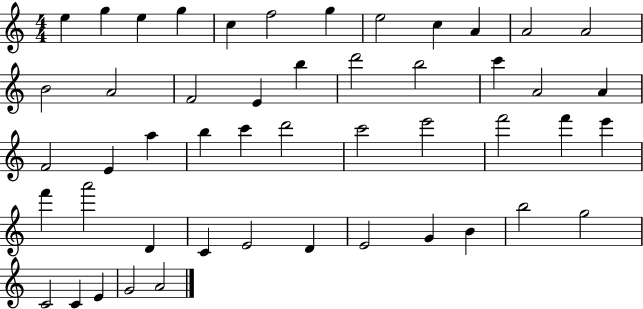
E5/q G5/q E5/q G5/q C5/q F5/h G5/q E5/h C5/q A4/q A4/h A4/h B4/h A4/h F4/h E4/q B5/q D6/h B5/h C6/q A4/h A4/q F4/h E4/q A5/q B5/q C6/q D6/h C6/h E6/h F6/h F6/q E6/q F6/q A6/h D4/q C4/q E4/h D4/q E4/h G4/q B4/q B5/h G5/h C4/h C4/q E4/q G4/h A4/h